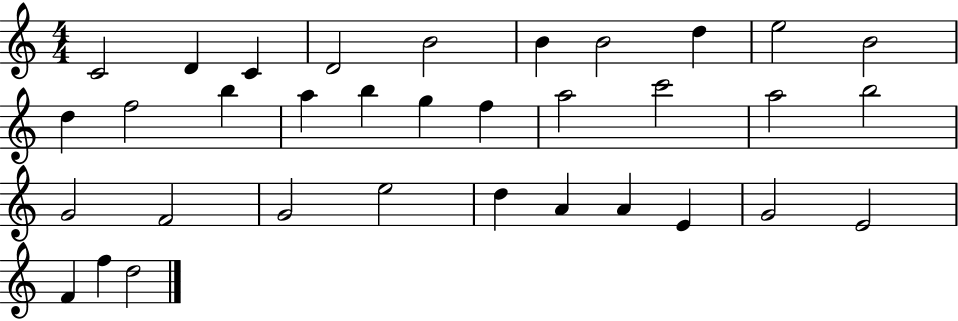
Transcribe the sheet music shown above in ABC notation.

X:1
T:
M:4/4
L:1/8
K:C
C4 D2 C2 | D4 B4 | B2 B4 d2 | e4 B4 |
d2 f4 b2 | a2 b2 g2 f2 | a4 c'4 | a4 b4 |
G4 F4 | G4 e4 | d2 A2 A2 E2 | G4 E4 |
F2 f2 d4 |]